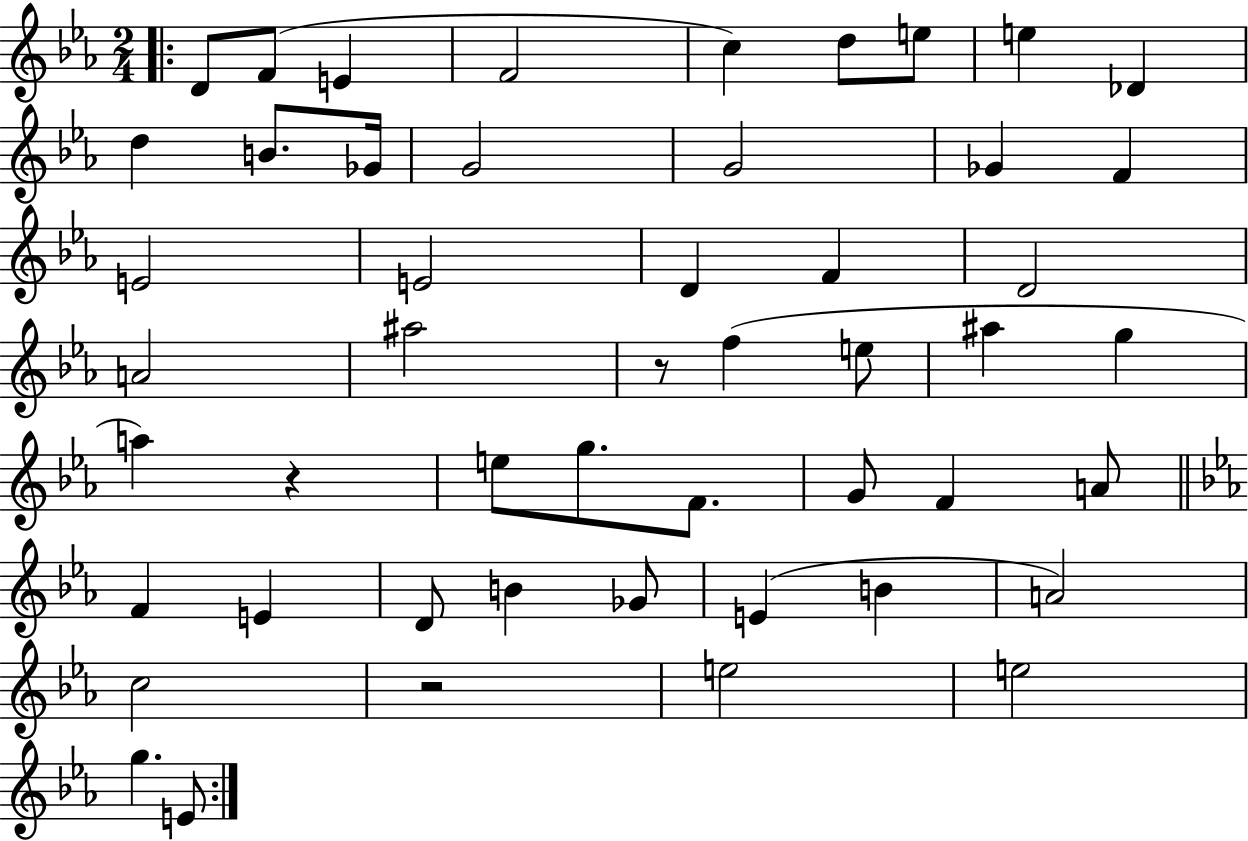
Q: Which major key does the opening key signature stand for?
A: Eb major